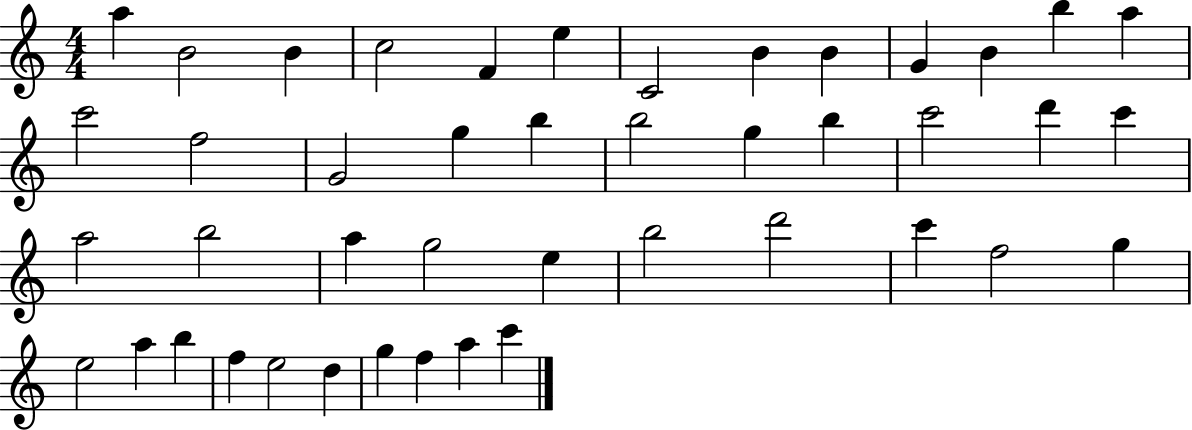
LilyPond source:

{
  \clef treble
  \numericTimeSignature
  \time 4/4
  \key c \major
  a''4 b'2 b'4 | c''2 f'4 e''4 | c'2 b'4 b'4 | g'4 b'4 b''4 a''4 | \break c'''2 f''2 | g'2 g''4 b''4 | b''2 g''4 b''4 | c'''2 d'''4 c'''4 | \break a''2 b''2 | a''4 g''2 e''4 | b''2 d'''2 | c'''4 f''2 g''4 | \break e''2 a''4 b''4 | f''4 e''2 d''4 | g''4 f''4 a''4 c'''4 | \bar "|."
}